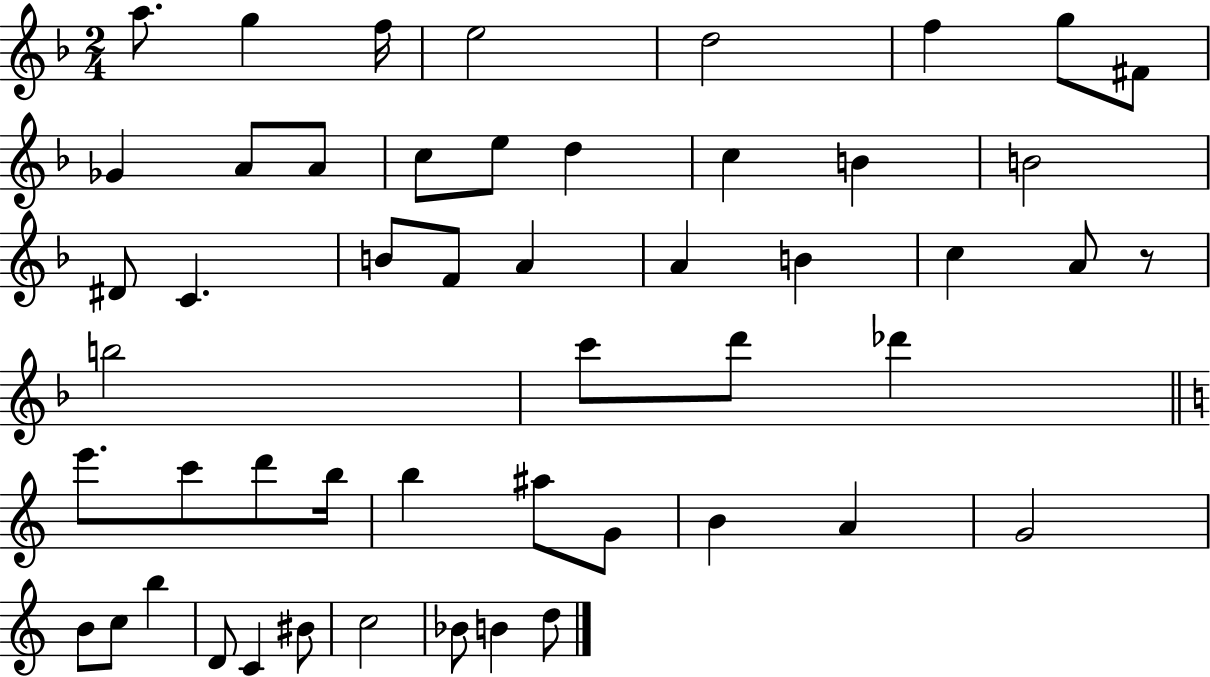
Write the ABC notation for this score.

X:1
T:
M:2/4
L:1/8
K:F
a3/2 g2 f/2 | e4 | d4 | f2 g ^F |
_G2 A A | c e d2 | c2 =B2 | =B4 |
^D C3 | =B F A2 | A2 =B2 | c2 A z |
=b4 | c' d' _d'2 ||
K:C
e'3/2 c' d' b/2 | b2 ^a G | B2 A2 | G4 |
B c b2 | D C2 ^B | c4 | _B =B2 d |]